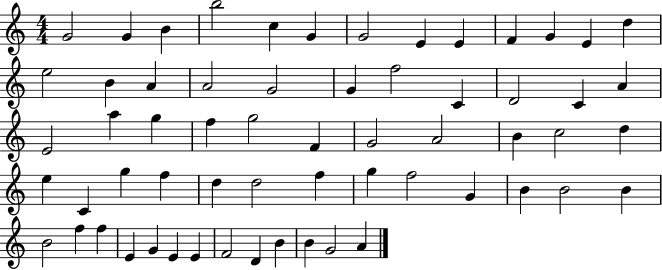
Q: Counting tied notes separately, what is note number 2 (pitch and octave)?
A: G4